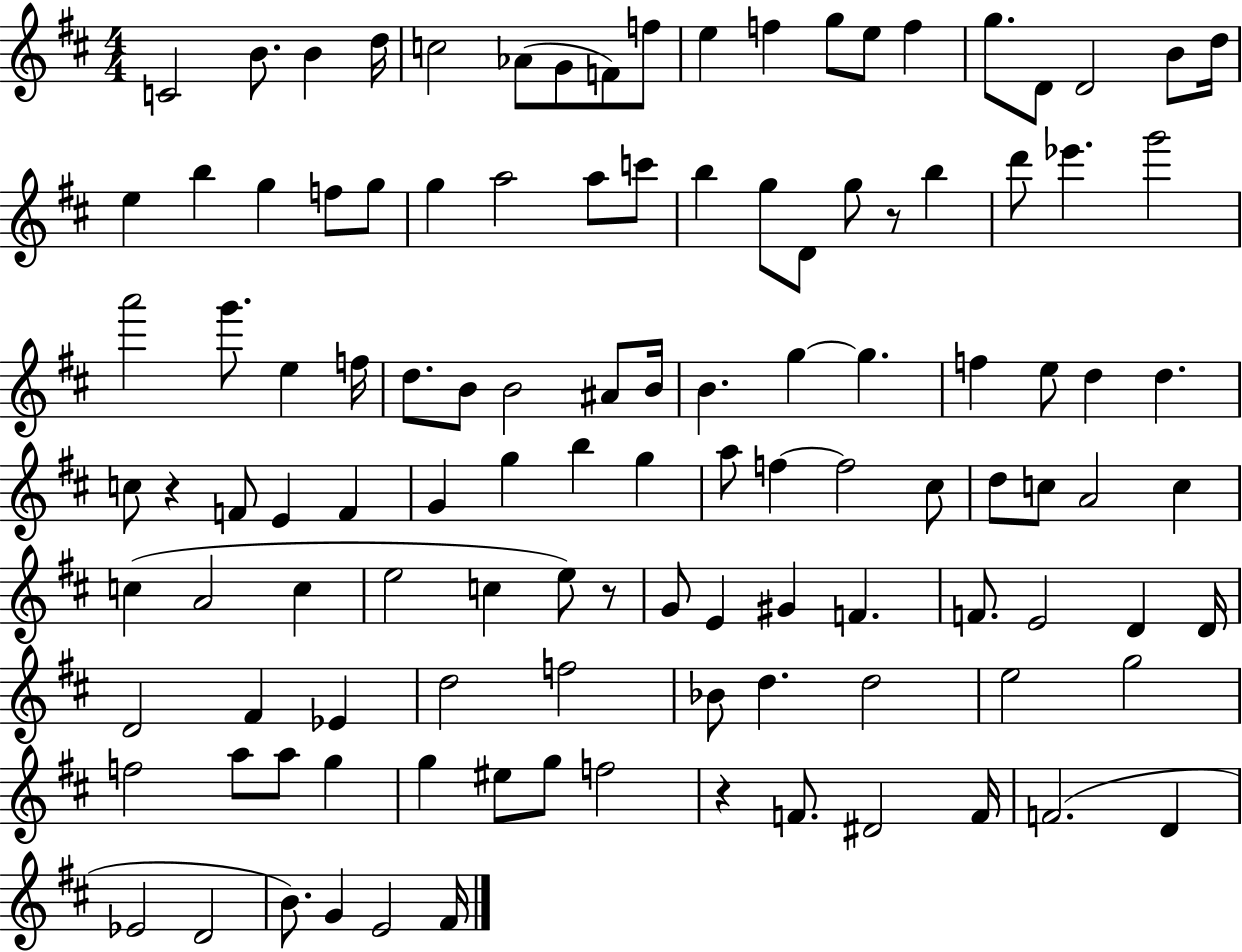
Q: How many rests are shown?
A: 4